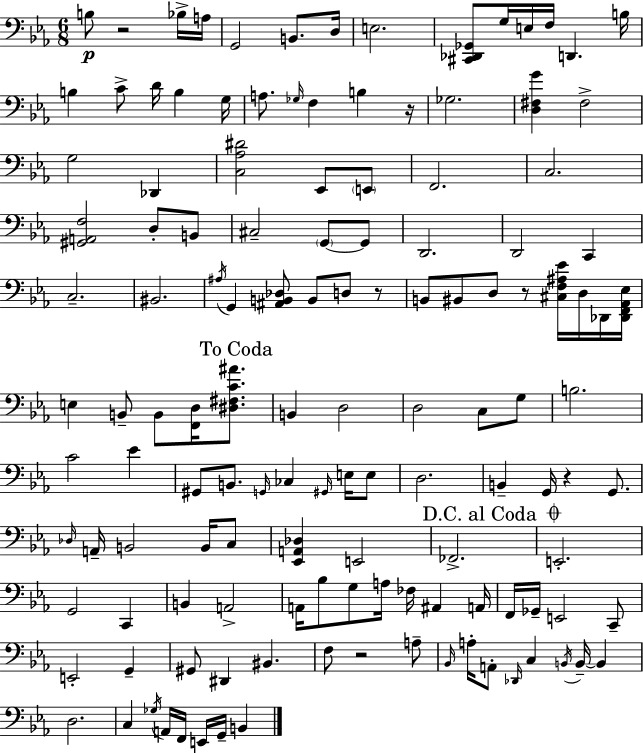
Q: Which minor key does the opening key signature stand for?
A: C minor